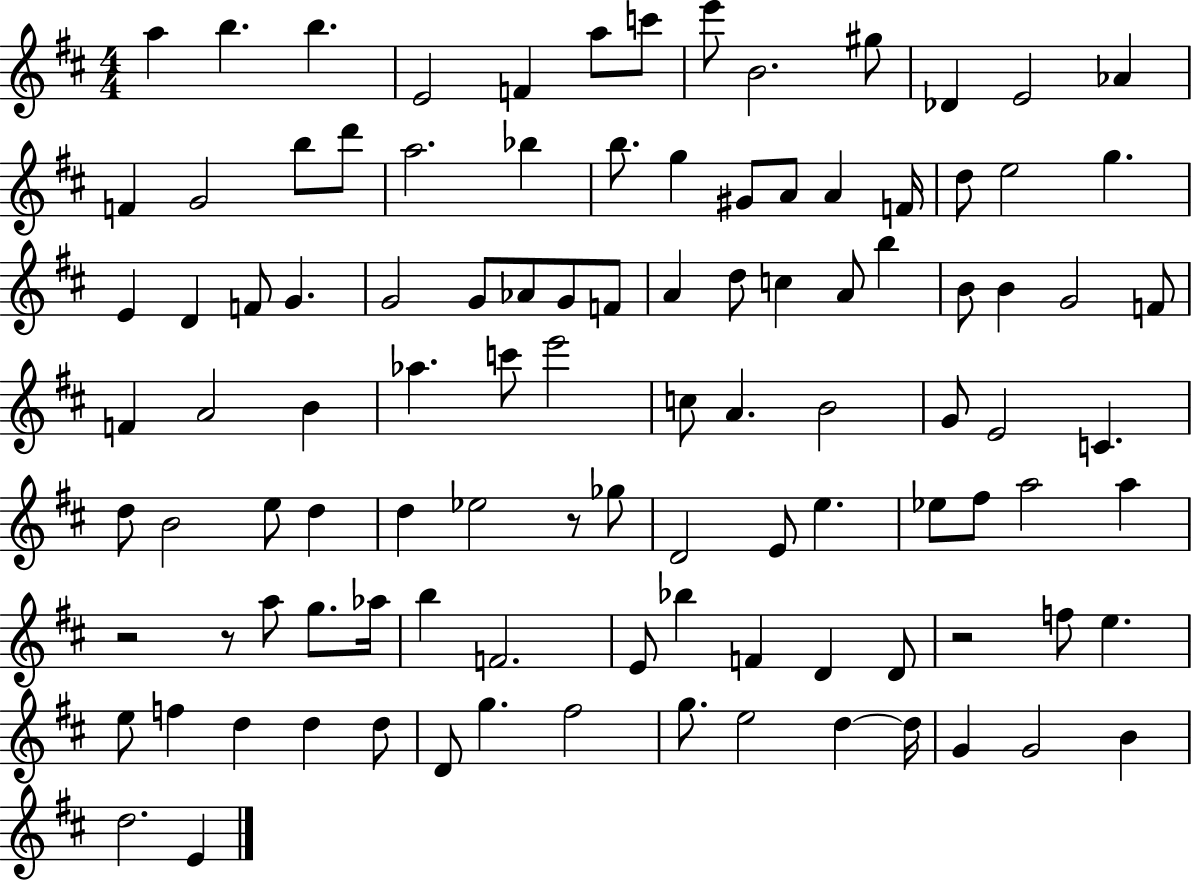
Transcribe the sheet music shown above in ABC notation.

X:1
T:
M:4/4
L:1/8
K:D
a2 b3 b3 | E4 =F2 a =c' | e' B6 ^g | _D2 E4 _A2 |
=F2 G4 b d' | a6 _b2 | b3/2 g2 ^G A A2 =F/2 | d e4 g3 |
E2 D2 =F G3 | G4 G _A G =F | A2 d =c2 A b2 | B B2 G4 =F |
=F2 A4 B2 | _a3 =c' e'4 | =c A3 B4 | G E4 =C3 |
d B4 e d2 | d2 _e4 z _g | D4 E e3 | _e f a4 a2 |
z4 z a g3/2 _a/2 | b2 =F6 | E _b2 =F2 D2 D | z4 =f e3 |
e =f2 d2 d2 d | D g3 f4 | g3/2 e4 d2- d/2 | G2 G4 B2 |
d6 E2 |]